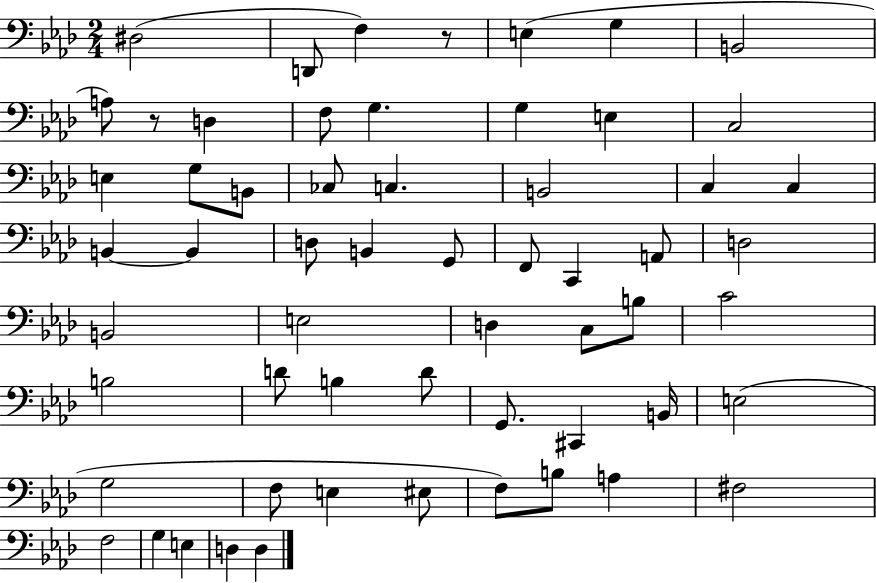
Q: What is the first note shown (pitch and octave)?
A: D#3